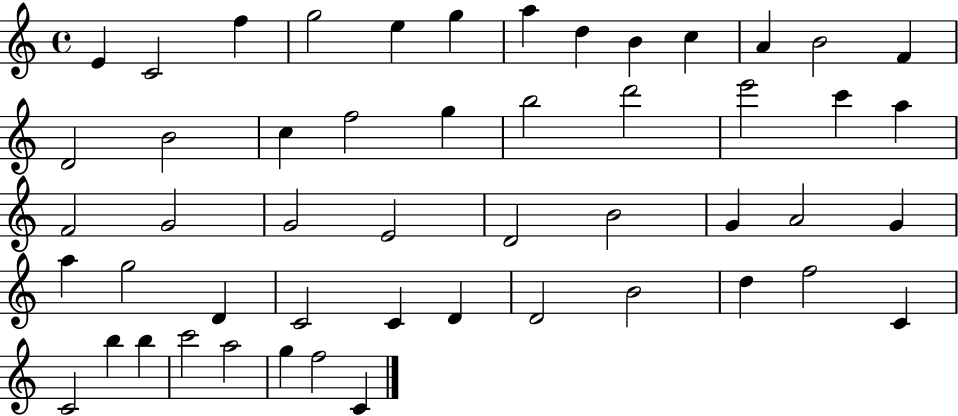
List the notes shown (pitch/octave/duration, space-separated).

E4/q C4/h F5/q G5/h E5/q G5/q A5/q D5/q B4/q C5/q A4/q B4/h F4/q D4/h B4/h C5/q F5/h G5/q B5/h D6/h E6/h C6/q A5/q F4/h G4/h G4/h E4/h D4/h B4/h G4/q A4/h G4/q A5/q G5/h D4/q C4/h C4/q D4/q D4/h B4/h D5/q F5/h C4/q C4/h B5/q B5/q C6/h A5/h G5/q F5/h C4/q